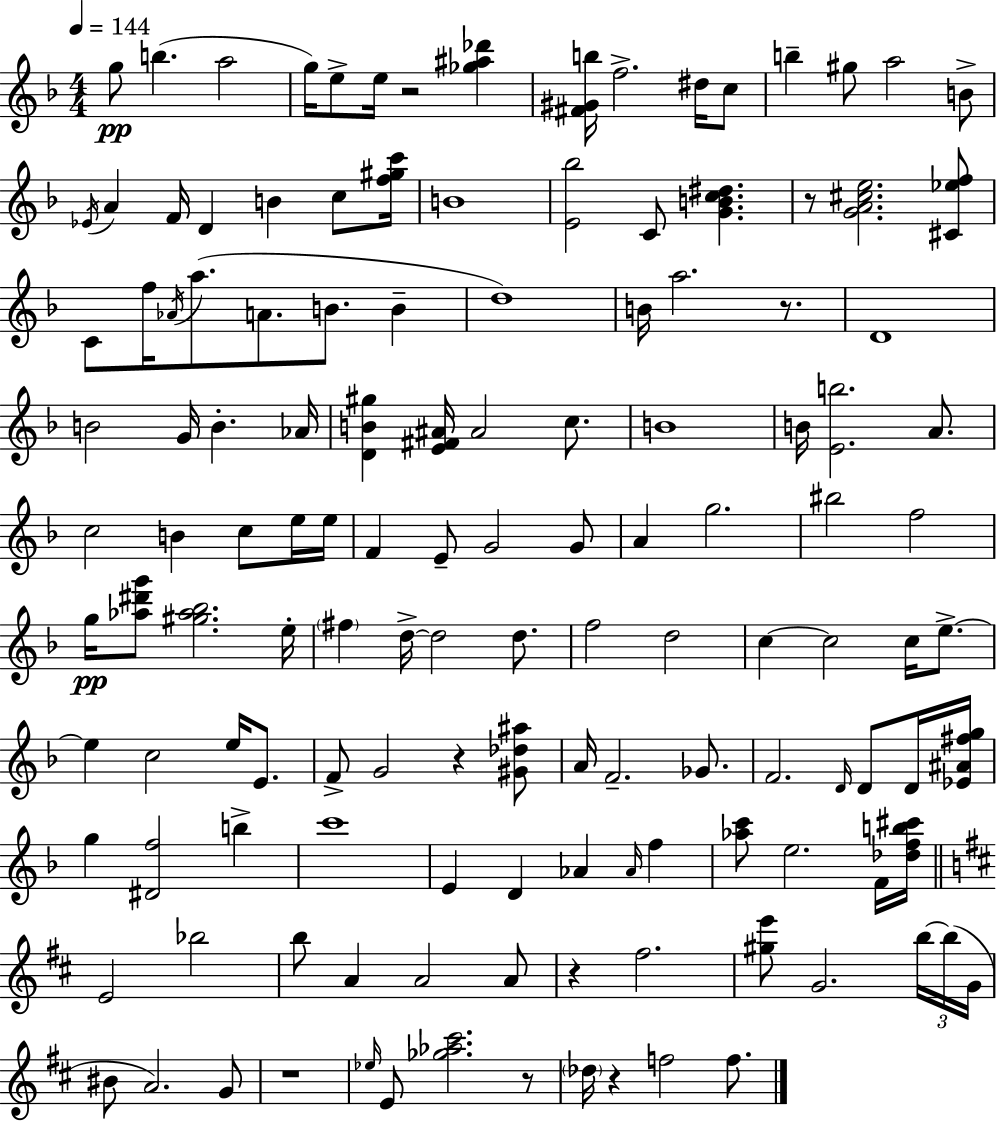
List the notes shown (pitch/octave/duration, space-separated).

G5/e B5/q. A5/h G5/s E5/e E5/s R/h [Gb5,A#5,Db6]/q [F#4,G#4,B5]/s F5/h. D#5/s C5/e B5/q G#5/e A5/h B4/e {Eb4/s} A4/q F4/s D4/q B4/q C5/e [F5,G#5,C6]/s B4/w [E4,Bb5]/h C4/e [G4,B4,C5,D#5]/q. R/e [G4,A4,C#5,E5]/h. [C#4,Eb5,F5]/e C4/e F5/s {Ab4/s} A5/e. A4/e. B4/e. B4/q D5/w B4/s A5/h. R/e. D4/w B4/h G4/s B4/q. Ab4/s [D4,B4,G#5]/q [E4,F#4,A#4]/s A#4/h C5/e. B4/w B4/s [E4,B5]/h. A4/e. C5/h B4/q C5/e E5/s E5/s F4/q E4/e G4/h G4/e A4/q G5/h. B#5/h F5/h G5/s [Ab5,D#6,G6]/e [G#5,Ab5,Bb5]/h. E5/s F#5/q D5/s D5/h D5/e. F5/h D5/h C5/q C5/h C5/s E5/e. E5/q C5/h E5/s E4/e. F4/e G4/h R/q [G#4,Db5,A#5]/e A4/s F4/h. Gb4/e. F4/h. {D4/s} D4/e D4/s [Eb4,A#4,F#5,G5]/s G5/q [D#4,F5]/h B5/q C6/w E4/q D4/q Ab4/q {Ab4/s} F5/q [Ab5,C6]/e E5/h. F4/s [Db5,F5,B5,C#6]/s E4/h Bb5/h B5/e A4/q A4/h A4/e R/q F#5/h. [G#5,E6]/e G4/h. 3(B5/s B5/s G4/s) B#4/e A4/h. G4/e R/w {Eb5/s} E4/e [Gb5,Ab5,C#6]/h. R/e Db5/s R/q F5/h F5/e.